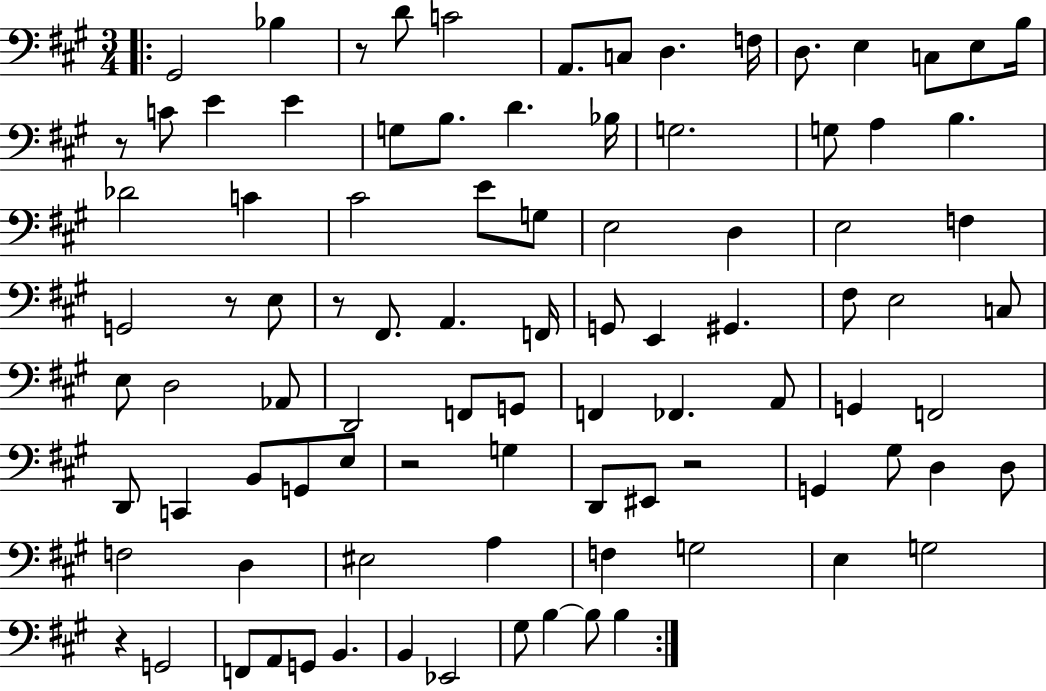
X:1
T:
M:3/4
L:1/8
K:A clef=bass
|: G,,4 _B,2 | z D =C4 | A,,3/2 =C, D,3 =F,/2 | D,3/2 E,2 =C, E, B,/2 |
z =C E2 E2 | =G, B,3/2 D3 _B,/2 | =G,6 | =G, A,2 B,3 |
_D4 =C2 | C4 E =G, | E,4 D,2 | E,4 =F,2 |
=G,,4 z E, | z F,,3/2 A,,3 =F,,/2 | =G,, E,,2 ^G,,3 | F, E,4 =C, |
E, D,4 _A,, | D,,4 =F,, =G,, | =F,,2 _F,,3 A,, | =G,,2 =F,,4 |
D,, =C,,2 B,, =G,, E, | z4 =G,2 | D,, ^E,, z4 | =G,,2 ^G, D,2 D, |
=F,4 D,2 | ^E,4 A,2 | =F,2 =G,4 | E,2 =G,4 |
z2 =G,,4 | =F,, A,, =G,, B,,3 | B,,2 _E,,4 | G, B,2- B, B,2 :|